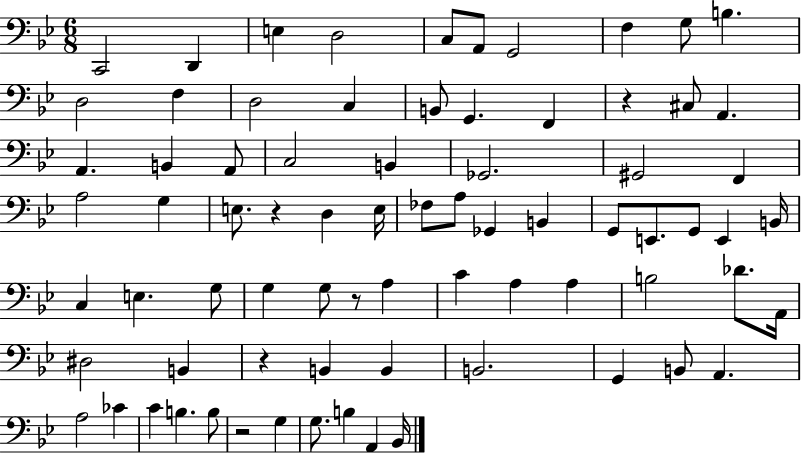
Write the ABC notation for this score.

X:1
T:
M:6/8
L:1/8
K:Bb clef=bass
C,,4 D,,2 | =E,2 D,4 | C, A,, G,,4 | F,2 G, =B,3 |
D,4 F,2 | D,4 C,2 | =B,, G,,3 F,,2 | z2 ^C, A,,3 |
A,,3 =B,,2 A,, | C,4 =B,,2 | _G,,6 | ^G,,4 F,,2 |
A,4 G,2 | =E,3/2 z2 D,2 =E,/2 | _F, A, _G,,2 =B,,2 | G,, =E,,3/2 G,, =E,,2 =B,,/2 |
C,2 =E,3 G, | G,2 G, z A,2 | C2 A,2 A,2 | =B,4 _D3/2 A,,/2 |
^D,4 =B,,2 | z2 =B,,2 =B,,2 | =B,,6 | G,,2 =B,, A,,3 |
A,4 _C2 | C2 =B,3 =B, | z4 G,2 | G,3/2 =B,2 A,,2 _B,,/2 |]